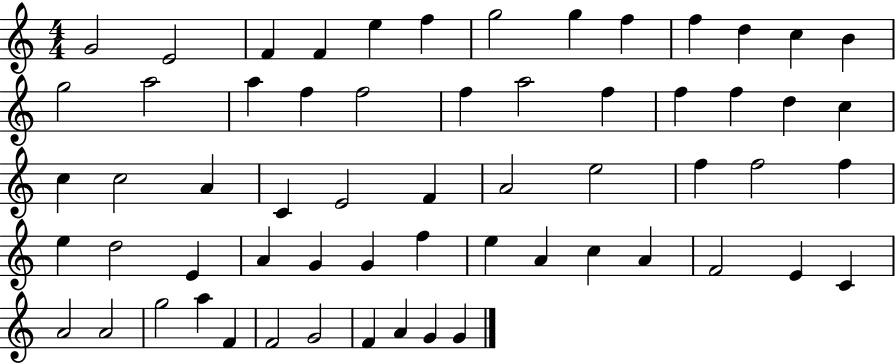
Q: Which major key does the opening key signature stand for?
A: C major